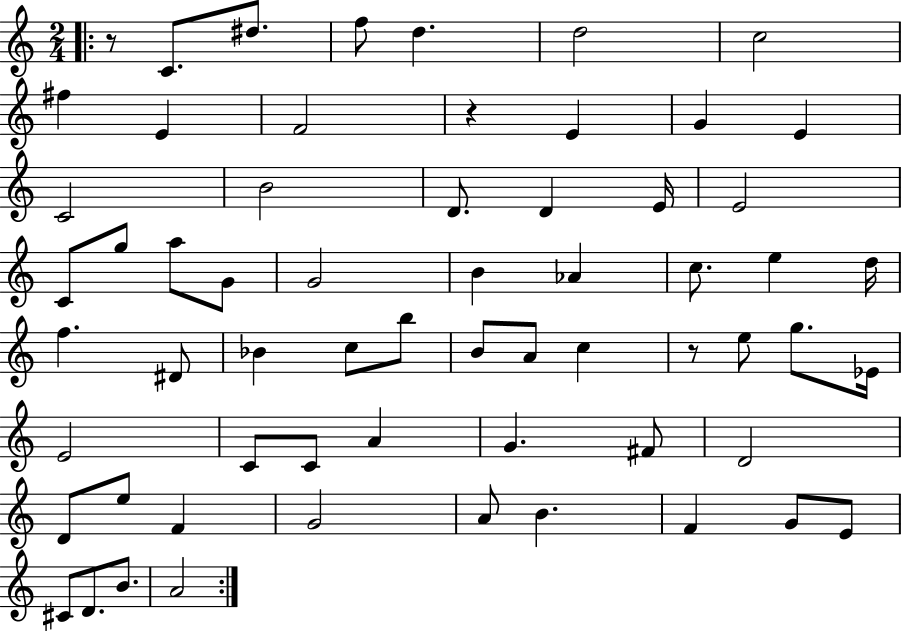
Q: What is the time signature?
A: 2/4